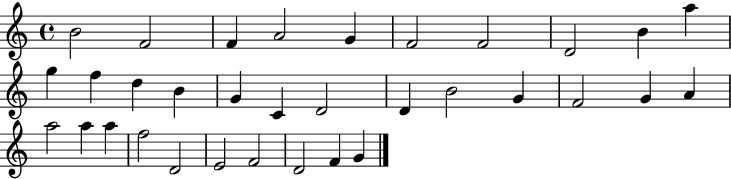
X:1
T:
M:C
L:1/8
K:C
B4 F4 | F2 A4 G2 | F4 F4 | D4 B2 a2 |
g2 f2 d2 B2 | G2 C2 D4 | D2 B4 G2 | F4 G2 A2 |
a4 a2 a2 | f4 D4 | E4 F4 | D4 F2 G2 |]